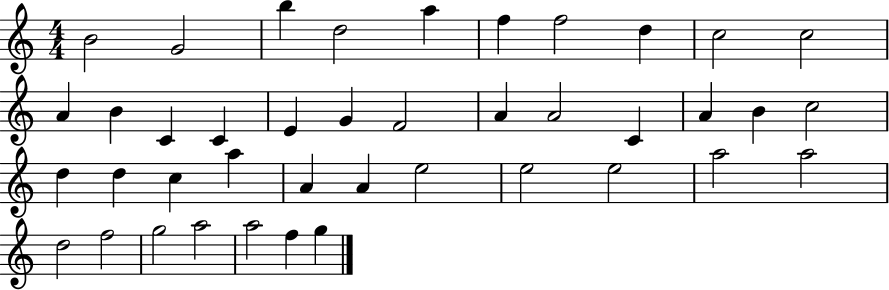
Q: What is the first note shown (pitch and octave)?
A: B4